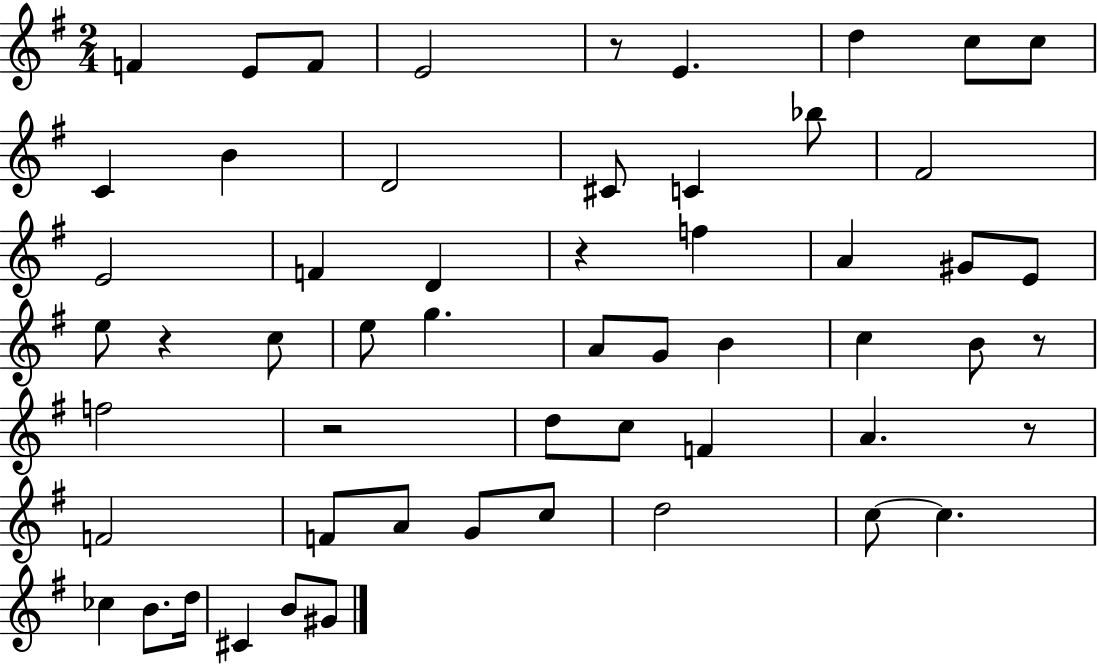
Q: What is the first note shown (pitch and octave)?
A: F4